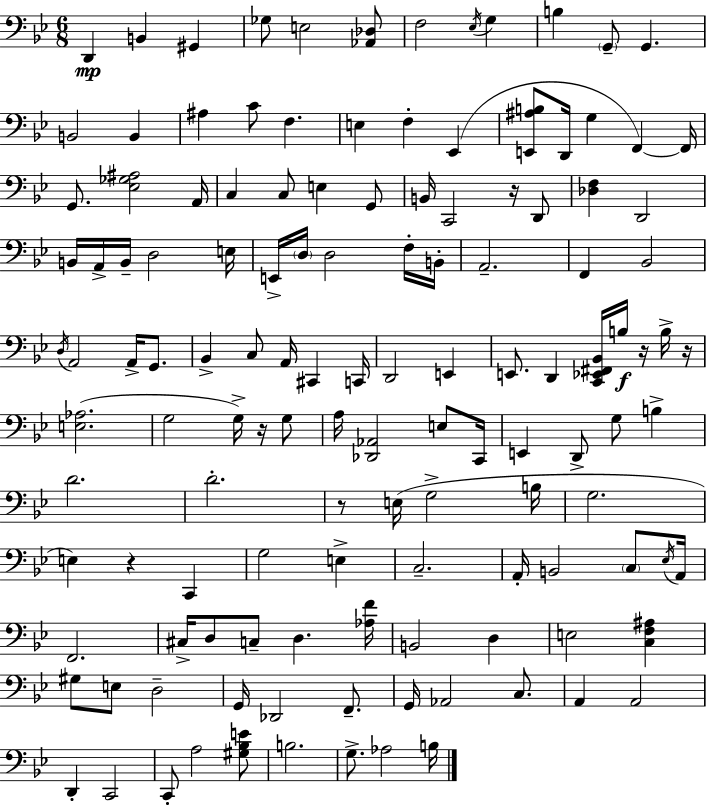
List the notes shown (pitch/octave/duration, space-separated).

D2/q B2/q G#2/q Gb3/e E3/h [Ab2,Db3]/e F3/h {Eb3/s} G3/q B3/q G2/e G2/q. B2/h B2/q A#3/q C4/e F3/q. E3/q F3/q Eb2/q [E2,A#3,B3]/e D2/s G3/q F2/q F2/s G2/e. [Eb3,Gb3,A#3]/h A2/s C3/q C3/e E3/q G2/e B2/s C2/h R/s D2/e [Db3,F3]/q D2/h B2/s A2/s B2/s D3/h E3/s E2/s D3/s D3/h F3/s B2/s A2/h. F2/q Bb2/h {D3/s} A2/h A2/s G2/e. Bb2/q C3/e A2/s C#2/q C2/s D2/h E2/q E2/e. D2/q [C2,Eb2,F#2,Bb2]/s B3/s R/s B3/s R/s [E3,Ab3]/h. G3/h G3/s R/s G3/e A3/s [Db2,Ab2]/h E3/e C2/s E2/q D2/e G3/e B3/q D4/h. D4/h. R/e E3/s G3/h B3/s G3/h. E3/q R/q C2/q G3/h E3/q C3/h. A2/s B2/h C3/e {Eb3/s} A2/s F2/h. C#3/s D3/e C3/e D3/q. [Ab3,F4]/s B2/h D3/q E3/h [C3,F3,A#3]/q G#3/e E3/e D3/h G2/s Db2/h F2/e. G2/s Ab2/h C3/e. A2/q A2/h D2/q C2/h C2/e A3/h [G#3,Bb3,E4]/e B3/h. G3/e. Ab3/h B3/s